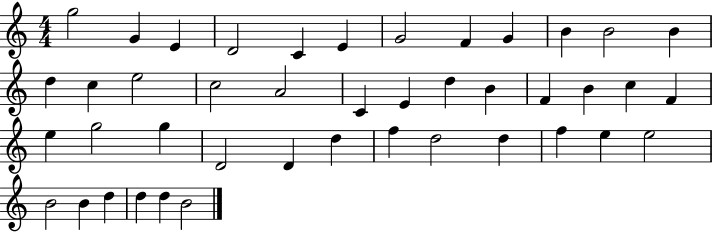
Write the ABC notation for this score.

X:1
T:
M:4/4
L:1/8
K:C
g4 G2 E2 | D4 C2 E2 | G4 F2 G2 | B2 B4 B2 |
d2 c2 e4 | c4 A4 | C2 E2 d2 B2 | F2 B2 c2 F2 |
e2 g4 g2 | D4 D2 d2 | f2 d4 d2 | f2 e2 e4 |
B4 B2 d2 | d2 d2 B4 |]